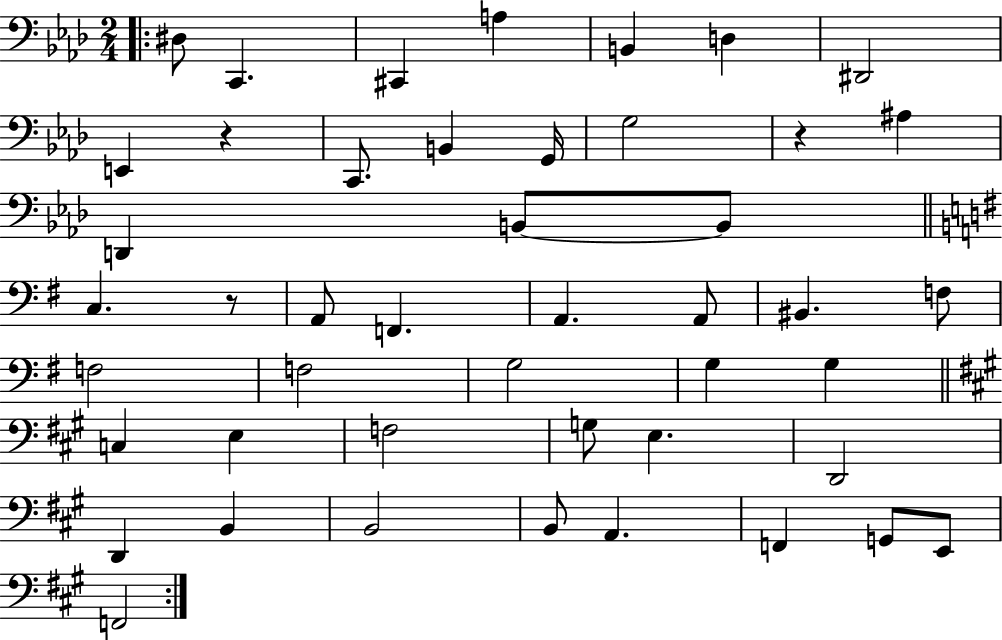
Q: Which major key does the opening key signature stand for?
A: Ab major